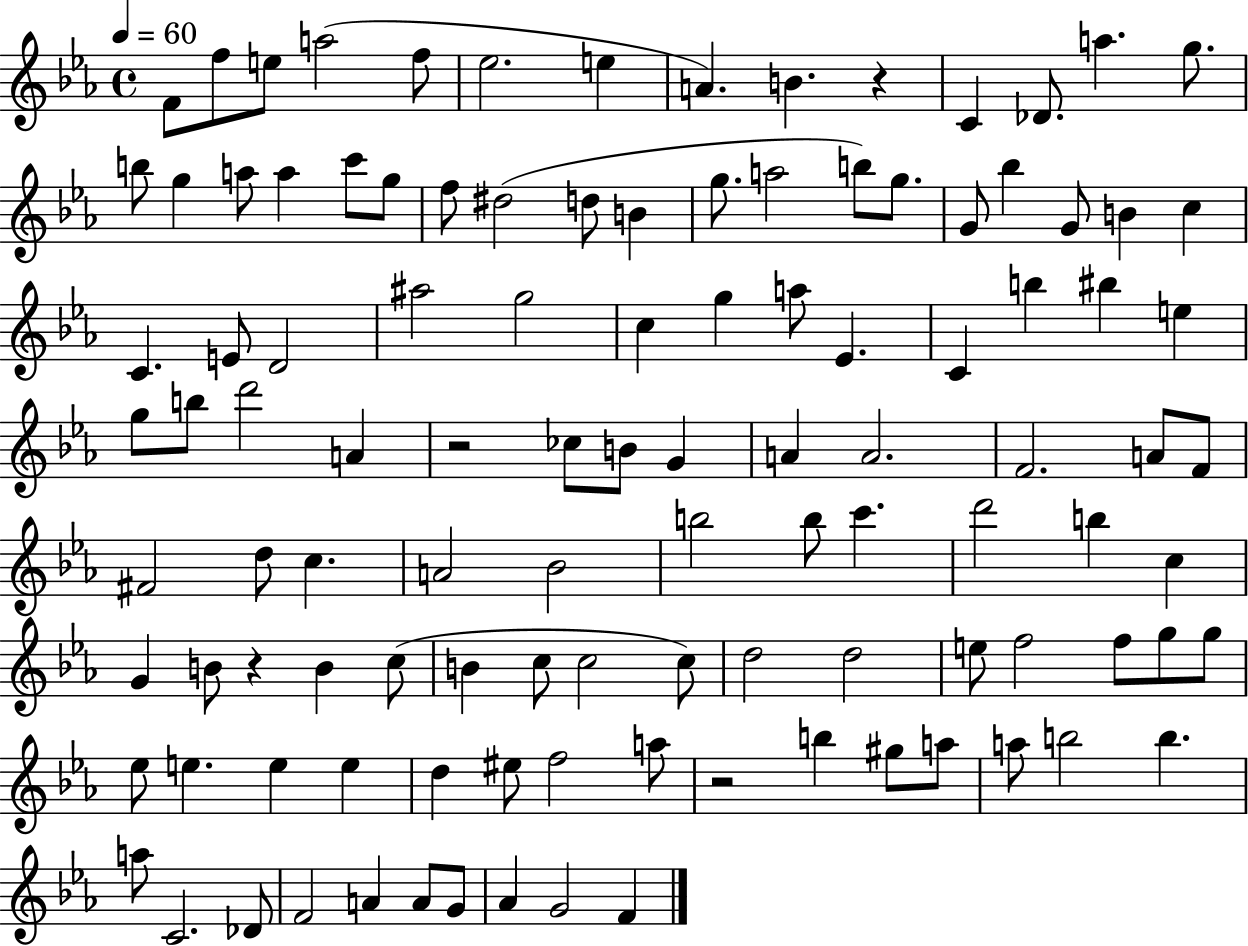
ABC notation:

X:1
T:
M:C
L:1/8
Q:1/4=60
K:Eb
F f =e (=a4 f | e6 =e2 | =A3) =B3 z2 | C2 _D3/2 =a3 g3/2 |
=b g2 =a =a2 c' g | f (^d4 =d =B2 | g3/2 =a4 =b) g3/2 | G b2 G =B2 c2 |
C3 =E D4 | ^a4 g4 | c2 g2 =a E3 | C2 =b2 ^b2 =e2 |
g =b d'4 =A2 | z4 _c =B G2 | =A2 =A6 | F6 =A F |
^F4 d c3 | =A4 B4 | =b4 =b c'3 | d'4 =b2 c2 |
G2 =B z2 =B2 (c | =B2 c c4 c) | d4 d4 | =e f4 f g g |
e =e3 =e2 =e2 | d2 ^e f4 =a | z4 =b2 ^g =a | =a =b4 =b3 |
=a C6 _D | F4 =A2 =A G | A2 G4 F2 |]